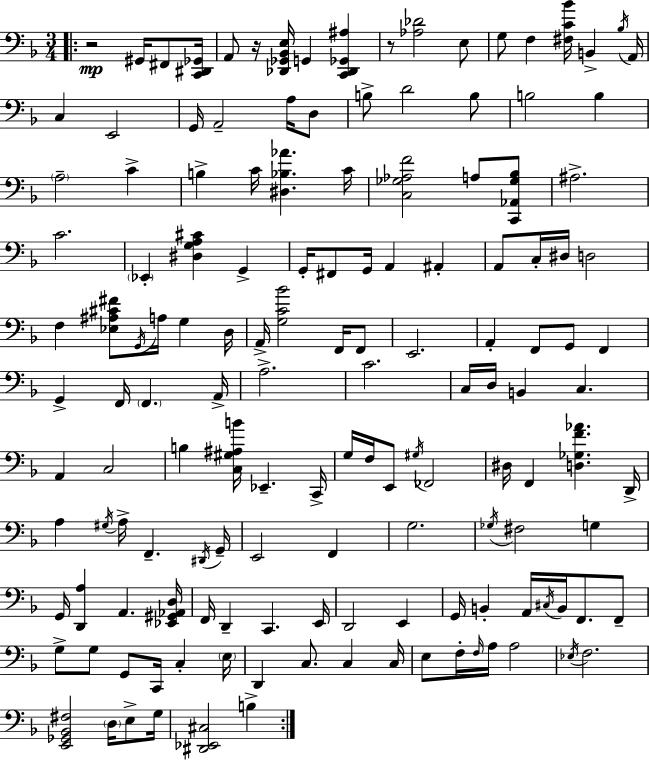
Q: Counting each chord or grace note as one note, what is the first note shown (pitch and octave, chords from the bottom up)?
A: G#2